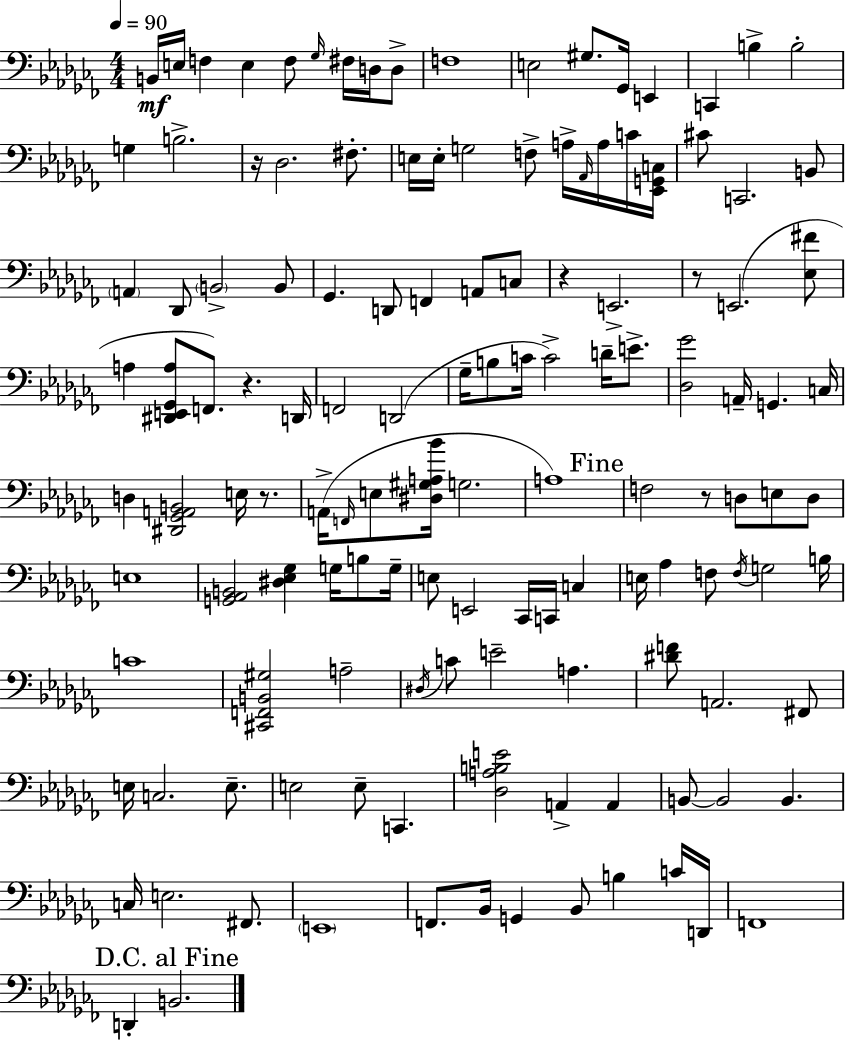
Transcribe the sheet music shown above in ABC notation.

X:1
T:
M:4/4
L:1/8
Q:1/4=90
K:Abm clef=bass
!mf!=B,,/2 =E,/2 =F,2 =E,2 =F, {G,/2} ^F,/2 =D,/2 !accent!=D, | =F,8 | =E,4 ^G,3/2 _G,,/2 =E,,2 | =C,,2 !accent!=B,2 .=B,4 |
=G,2 !accent!=B,6 | z/2 D,6 .^F,3/2 | =E,/2 .=E,/2 =G,4 !accent!=F, !accent!=A,/2 {_A,,/2} =A,/2 =C/2 [_E,,=G,,=C,]/2 | ^C =C,,6 =B,, |
=A,,2 D,, !accent!=B,,4 =B,, | G,,3 =D,, =F,,2 =A,, =C, | z2 !accent!=E,,6 | z (=E,,6 [_E,^F] |
=A,2 [^D,,=E,,G,,=A,] =F,,3/2) z3 =D,,/2 | =F,,4 (=D,,4 | !tenuto!G,/2 =B, =C/2 !accent!=C4) !tenuto!=D/2 !accent!=E3/2 | [D,G]4 !tenuto!=A,,/2 =G,,3 =C,/2 |
=D,2 [^D,,G,,=A,,=B,,]4 =E,/2 z3/2 | (!accent!=A,,/2 {=F,,/2} =E, [^D,^G,=A,B]/2 =G,6 | =A,8) "^Fine"| =F,4 z =D, =E, =D, |
=E,8 | [=G,,A,,=B,,]4 [^D,E,_G,]2 =G,/2 =B, !tenuto!=G,/2 | =E, =E,,4 C,,/2 =C,,/2 =C,2 | =E,/2 A,2 =F, {/=F,/2} =G,4 =B,/2 |
=C8 | [^C,,=F,,=B,,^G,]4 !tenuto!=A,4 | {/^D,/2} =C !tenuto!=E4 =A,3 | [^D=F] =A,,6 ^F,, |
=E,/2 =C,6 !tenuto!=E,3/2 | =E,4 !tenuto!=E, =C,,3 | [D,=A,=B,=E]4 !accent!=A,,2 =A,,2 | =B,,- =B,,4 =B,,3 |
=C,/2 =E,6 ^F,,3/2 | =E,,8 | =F,,3/2 B,,/2 =G,,2 B,, =B,2 =C/2 =D,,/2 | =F,,8 |
.=D,,2 =B,,6 "^D.C. al Fine"|]